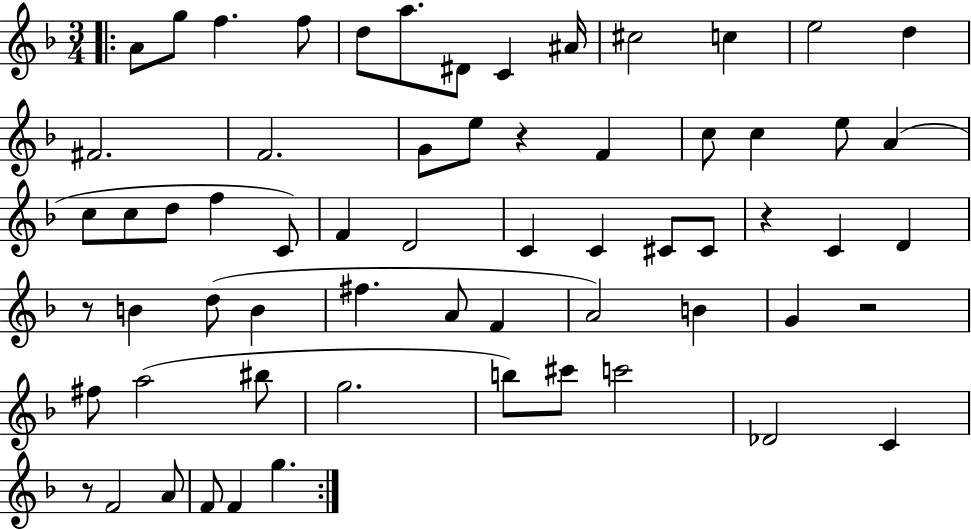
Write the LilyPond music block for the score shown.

{
  \clef treble
  \numericTimeSignature
  \time 3/4
  \key f \major
  \repeat volta 2 { \bar ".|:" a'8 g''8 f''4. f''8 | d''8 a''8. dis'8 c'4 ais'16 | cis''2 c''4 | e''2 d''4 | \break fis'2. | f'2. | g'8 e''8 r4 f'4 | c''8 c''4 e''8 a'4( | \break c''8 c''8 d''8 f''4 c'8) | f'4 d'2 | c'4 c'4 cis'8 cis'8 | r4 c'4 d'4 | \break r8 b'4 d''8( b'4 | fis''4. a'8 f'4 | a'2) b'4 | g'4 r2 | \break fis''8 a''2( bis''8 | g''2. | b''8) cis'''8 c'''2 | des'2 c'4 | \break r8 f'2 a'8 | f'8 f'4 g''4. | }
}